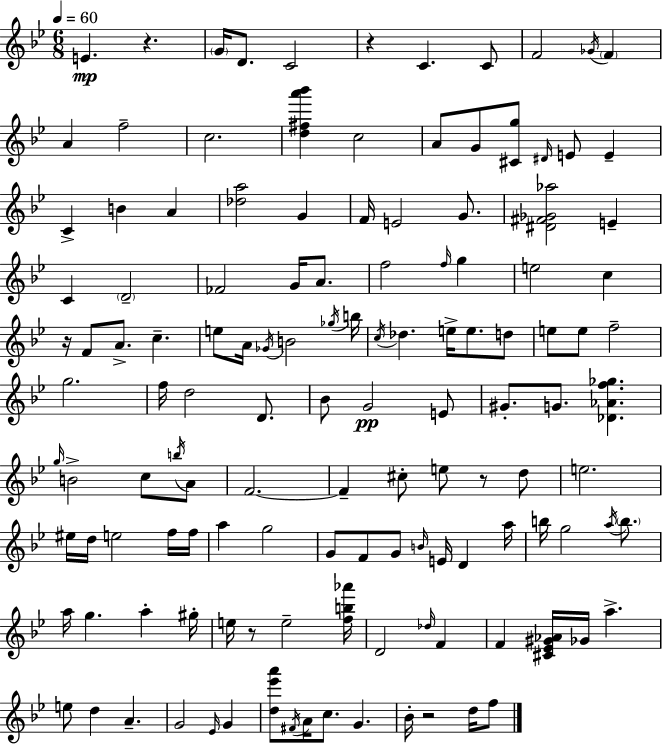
E4/q. R/q. G4/s D4/e. C4/h R/q C4/q. C4/e F4/h {Gb4/s} F4/q A4/q F5/h C5/h. [D5,F#5,A6,Bb6]/q C5/h A4/e G4/e [C#4,G5]/e {D#4/s} E4/e E4/q C4/q B4/q A4/q [Db5,A5]/h G4/q F4/s E4/h G4/e. [D#4,F#4,Gb4,Ab5]/h E4/q C4/q D4/h Fb4/h G4/s A4/e. F5/h {F5/s} G5/q E5/h C5/q R/s F4/e A4/e. C5/q. E5/e A4/s {Gb4/s} B4/h {Gb5/s} B5/s {C5/s} Db5/q. E5/s E5/e. D5/e E5/e E5/e F5/h G5/h. F5/s D5/h D4/e. Bb4/e G4/h E4/e G#4/e. G4/e. [Db4,Ab4,F5,Gb5]/q. {G5/s} B4/h C5/e {B5/s} A4/e F4/h. F4/q C#5/e E5/e R/e D5/e E5/h. E#5/s D5/s E5/h F5/s F5/s A5/q G5/h G4/e F4/e G4/e {B4/s} E4/s D4/q A5/s B5/s G5/h {A5/s} B5/e. A5/s G5/q. A5/q G#5/s E5/s R/e E5/h [F5,B5,Ab6]/s D4/h {Db5/s} F4/q F4/q [C#4,Eb4,G#4,Ab4]/s Gb4/s A5/q. E5/e D5/q A4/q. G4/h {Eb4/s} G4/q [D5,Eb6,A6]/e {F#4/s} A4/s C5/e. G4/q. Bb4/s R/h D5/s F5/e